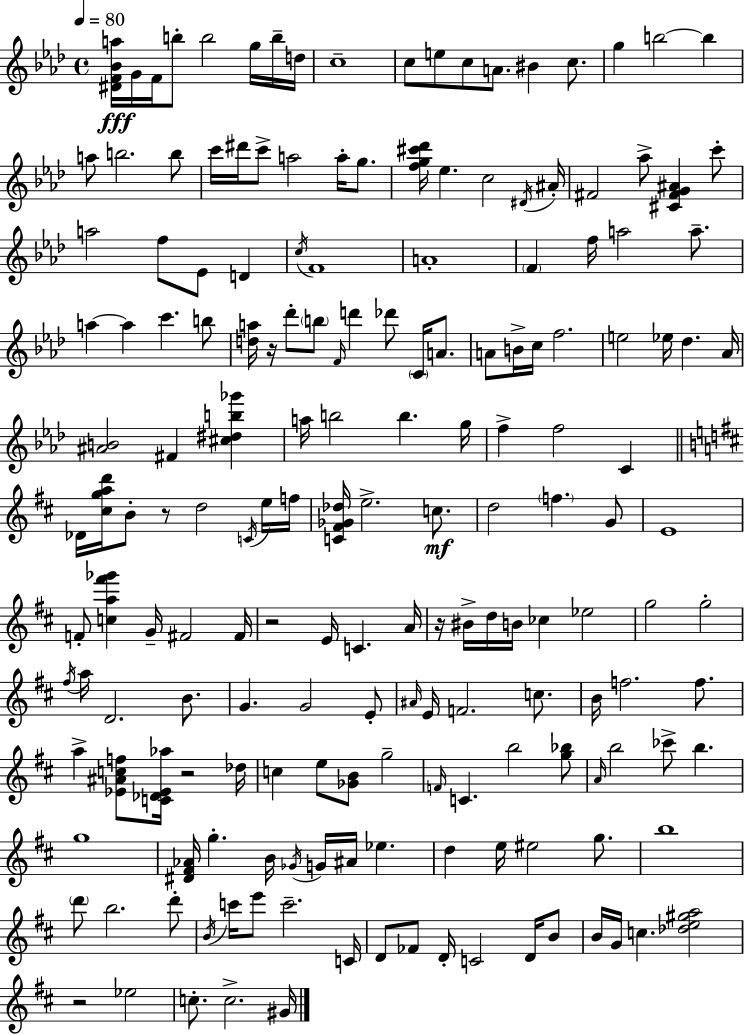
{
  \clef treble
  \time 4/4
  \defaultTimeSignature
  \key f \minor
  \tempo 4 = 80
  <dis' f' bes' a''>16\fff g'16 f'16 b''8-. b''2 g''16 b''16-- d''16 | c''1-- | c''8 e''8 c''8 a'8. bis'4 c''8. | g''4 b''2~ b''4 | \break a''8 b''2. b''8 | c'''16 dis'''16 c'''8-> a''2 a''16-. g''8. | <f'' g'' cis''' des'''>16 ees''4. c''2 \acciaccatura { dis'16 } ais'16-. | fis'2 aes''8-> <cis' fis' g' ais'>4 c'''8-. | \break a''2 f''8 ees'8 d'4 | \acciaccatura { c''16 } f'1 | a'1-. | \parenthesize f'4 f''16 a''2 a''8.-- | \break a''4~ a''4 c'''4. b''8 | <d'' a''>16 r16 des'''8-. \parenthesize b''8 \grace { f'16 } d'''4 des'''8 \parenthesize c'16 a'8. | a'8 b'16-> c''16 f''2. | e''2 ees''16 des''4. aes'16 | \break <ais' b'>2 fis'4 <cis'' dis'' b'' ges'''>4 | a''16 b''2 b''4. g''16 | f''4-> f''2 c'4 | \bar "||" \break \key b \minor des'16 <cis'' g'' a'' d'''>16 b'8-. r8 d''2 \acciaccatura { c'16 } e''16 f''16 | <c' fis' ges' des''>16 e''2.-> c''8.\mf | d''2 \parenthesize f''4. g'8 | e'1 | \break f'8-. <c'' a'' fis''' ges'''>4 g'16-- fis'2 fis'16 | r2 e'16 c'4. a'16 | r16 bis'16-> d''16 b'16 ces''4 ees''2 | g''2 g''2-. | \break \acciaccatura { fis''16 } a''16 d'2. b'8. | g'4. g'2 e'8-. | \grace { ais'16 } e'16 f'2. c''8. | b'16 f''2. f''8. | \break a''4-> <ees' ais' c'' f''>8 <c' des' ees' aes''>16 r2 des''16 | c''4 e''8 <ges' b'>8 g''2-- | \grace { f'16 } c'4. b''2 <g'' bes''>8 | \grace { a'16 } b''2 ces'''8-> b''4. | \break g''1 | <dis' fis' aes'>16 g''4.-. b'16 \acciaccatura { ges'16 } g'16 ais'16 ees''4. | d''4 e''16 eis''2 g''8. | b''1 | \break \parenthesize d'''8 b''2. d'''8-. | \acciaccatura { b'16 } c'''16 e'''8 c'''2.-- c'16 | d'8 fes'8 d'16-. c'2 d'16 b'8 | b'16 g'16 c''4. <des'' e'' gis'' a''>2 | \break r2 ees''2 | c''8.-. c''2.-> gis'16 | \bar "|."
}